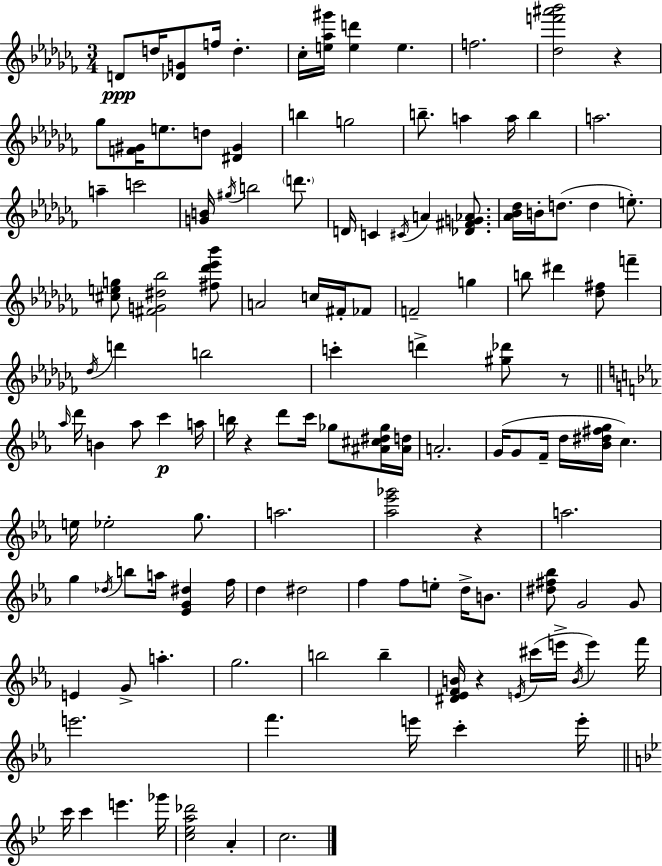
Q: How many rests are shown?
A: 5